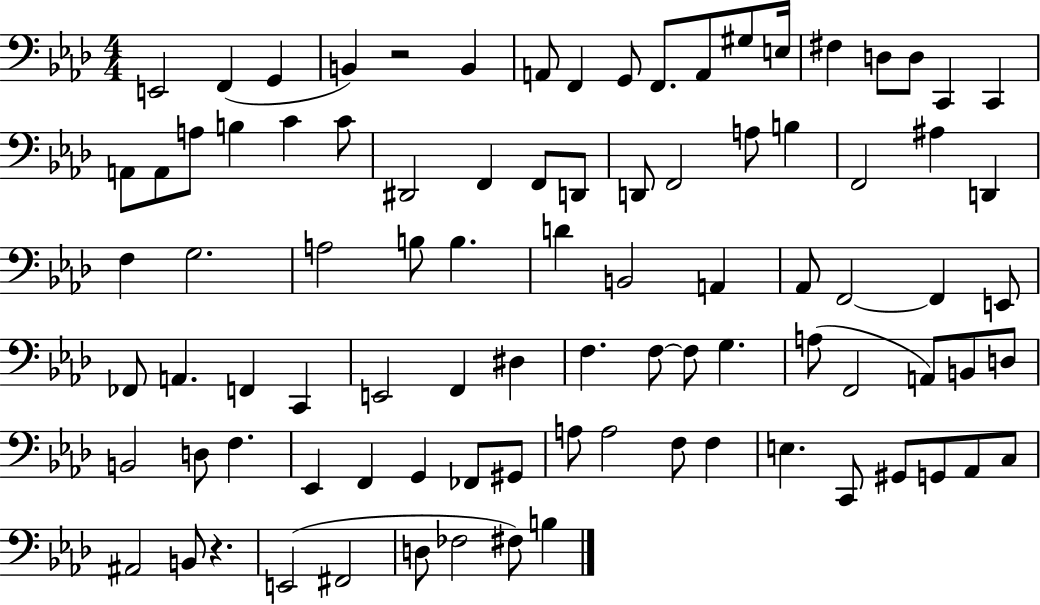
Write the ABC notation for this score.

X:1
T:
M:4/4
L:1/8
K:Ab clef=bass
=E,,4 (F,,2 G,,2 | =B,,2) z4 =B,,2 | =A,, F,,2 G,, F,,3/2 =A,, ^G, =E,/2 | ^F,2 =D, =D, C,,2 C,,2 |
=A,, =A,, =A, =B,2 C2 C | ^D,,4 F,,2 F,, =D,, | =D,, F,,4 =A, =B,2 | F,,4 ^A,2 =D,,2 |
F,2 G,6 | =A,4 =B, =B,3 | =D2 =B,,4 =A,,2 | A,, F,,4- F,,2 =E,, |
_F,, =A,,3 =F,,2 C,,2 | =E,,4 F,,2 ^D,2 | F,3 F,- F, G,3 | (=A, F,,4 =A,,) =B,, =D, |
=B,,4 =D, F,3 | E,,2 F,,2 G,,2 _F,, ^G,, | =A, =A,4 F, F,2 | =E,3 C,, ^G,, =G,, A,, C, |
^A,,4 =B,, z3 | (=E,,4 ^F,,4 | =D, _F,4 ^F,) =B,2 |]